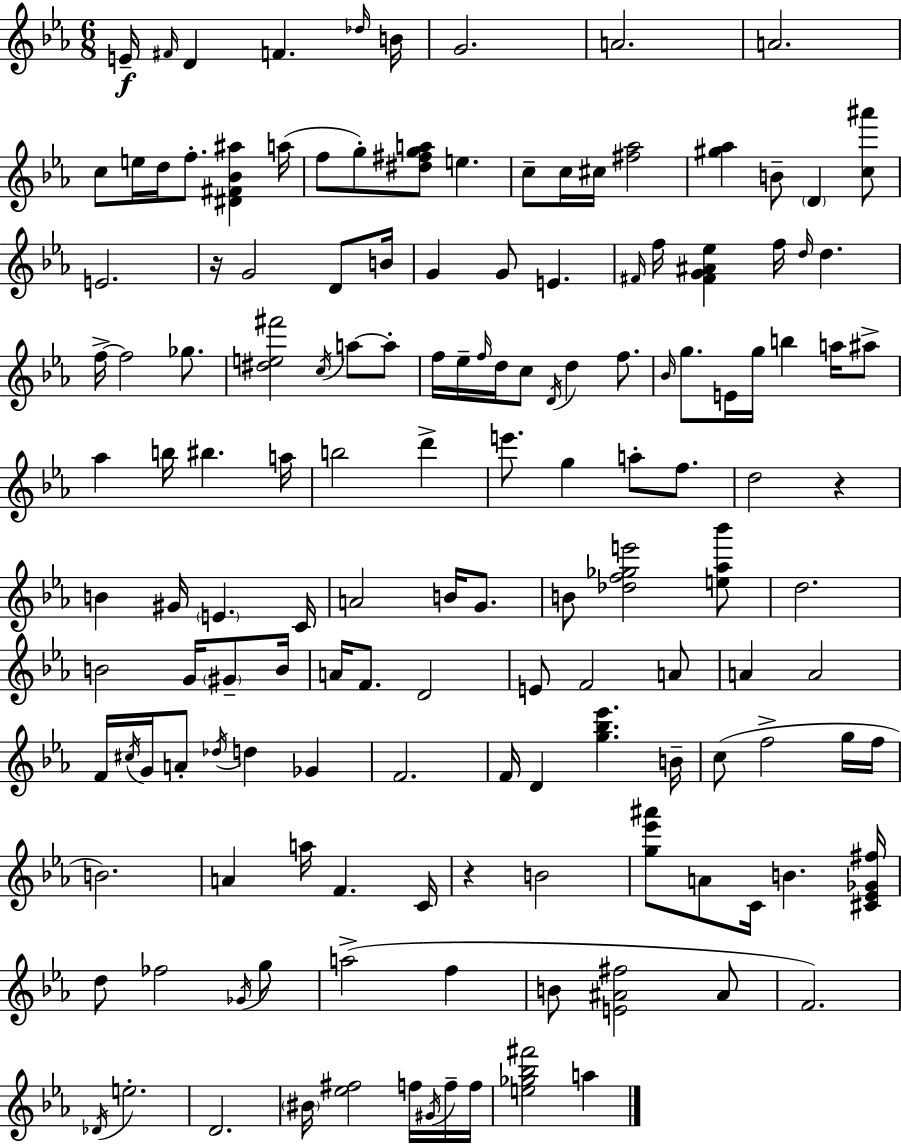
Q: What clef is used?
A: treble